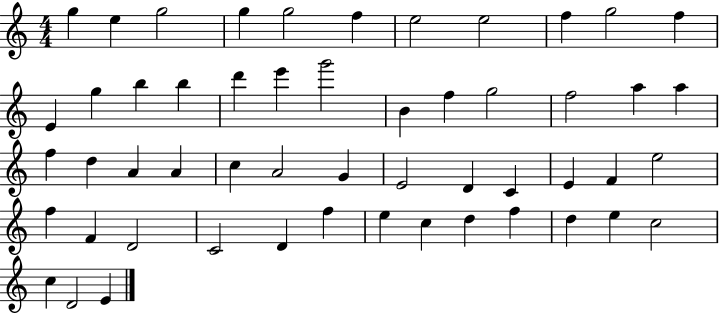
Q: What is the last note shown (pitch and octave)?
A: E4